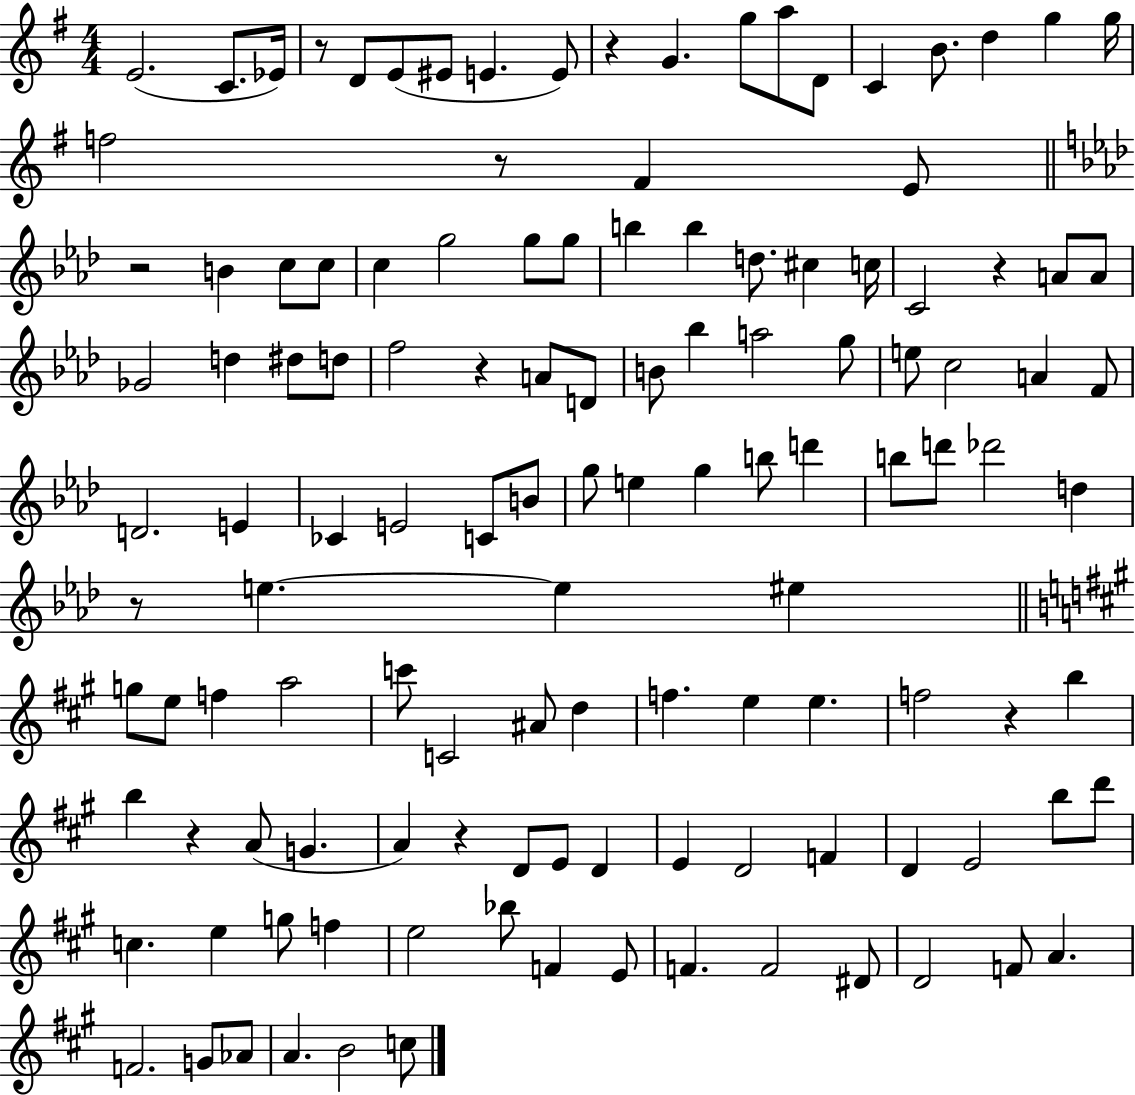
E4/h. C4/e. Eb4/s R/e D4/e E4/e E#4/e E4/q. E4/e R/q G4/q. G5/e A5/e D4/e C4/q B4/e. D5/q G5/q G5/s F5/h R/e F#4/q E4/e R/h B4/q C5/e C5/e C5/q G5/h G5/e G5/e B5/q B5/q D5/e. C#5/q C5/s C4/h R/q A4/e A4/e Gb4/h D5/q D#5/e D5/e F5/h R/q A4/e D4/e B4/e Bb5/q A5/h G5/e E5/e C5/h A4/q F4/e D4/h. E4/q Cb4/q E4/h C4/e B4/e G5/e E5/q G5/q B5/e D6/q B5/e D6/e Db6/h D5/q R/e E5/q. E5/q E#5/q G5/e E5/e F5/q A5/h C6/e C4/h A#4/e D5/q F5/q. E5/q E5/q. F5/h R/q B5/q B5/q R/q A4/e G4/q. A4/q R/q D4/e E4/e D4/q E4/q D4/h F4/q D4/q E4/h B5/e D6/e C5/q. E5/q G5/e F5/q E5/h Bb5/e F4/q E4/e F4/q. F4/h D#4/e D4/h F4/e A4/q. F4/h. G4/e Ab4/e A4/q. B4/h C5/e